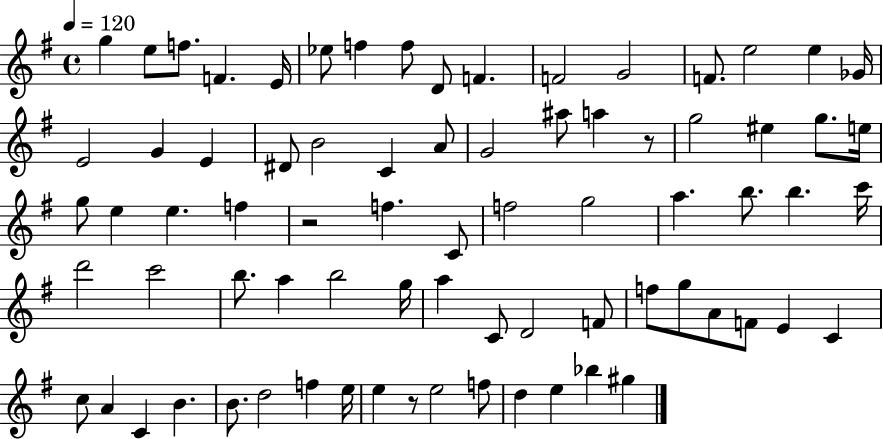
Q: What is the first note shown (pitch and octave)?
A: G5